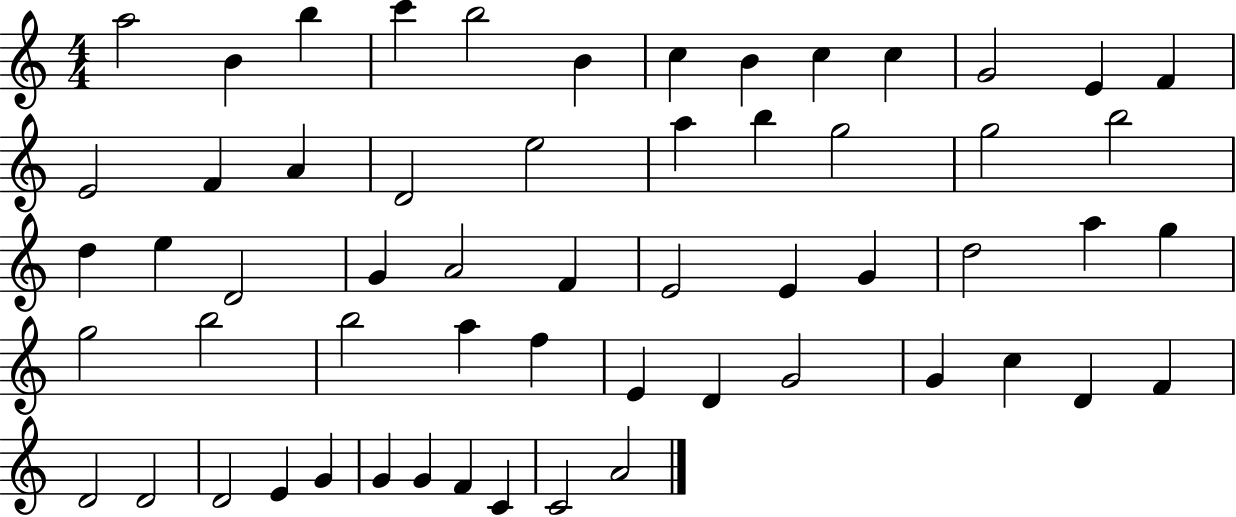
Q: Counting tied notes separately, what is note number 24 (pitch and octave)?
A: D5